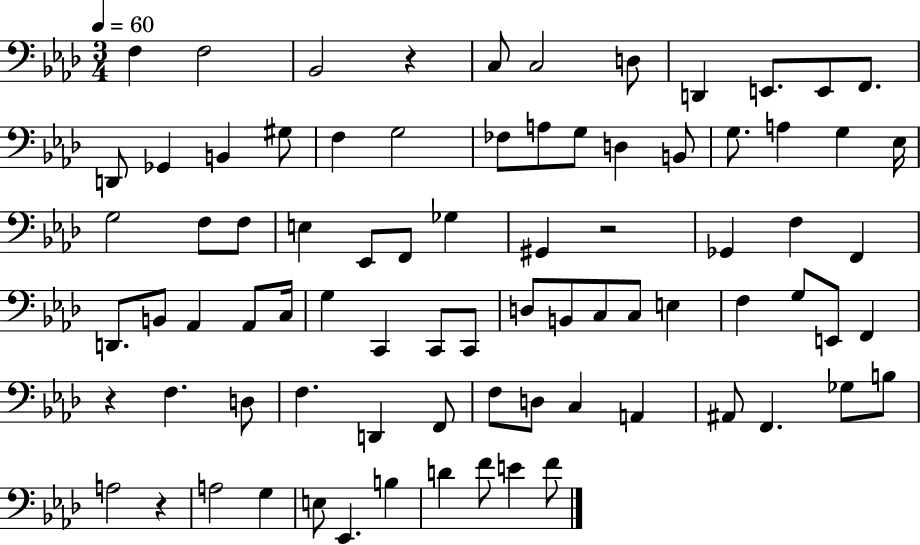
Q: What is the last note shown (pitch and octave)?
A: F4